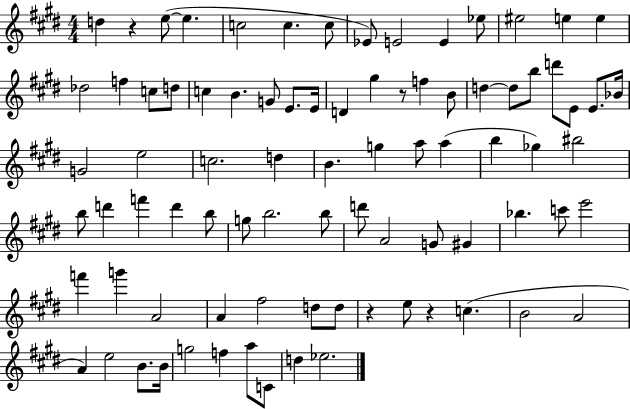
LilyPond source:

{
  \clef treble
  \numericTimeSignature
  \time 4/4
  \key e \major
  d''4 r4 e''8~( e''4. | c''2 c''4. c''8 | ees'8) e'2 e'4 ees''8 | eis''2 e''4 e''4 | \break des''2 f''4 c''8 d''8 | c''4 b'4. g'8 e'8. e'16 | d'4 gis''4 r8 f''4 b'8 | d''4~ d''8 b''8 d'''8 e'8 e'8. bes'16 | \break g'2 e''2 | c''2. d''4 | b'4. g''4 a''8 a''4( | b''4 ges''4) bis''2 | \break b''8 d'''4 f'''4 d'''4 b''8 | g''8 b''2. b''8 | d'''8 a'2 g'8 gis'4 | bes''4. c'''8 e'''2 | \break f'''4 g'''4 a'2 | a'4 fis''2 d''8 d''8 | r4 e''8 r4 c''4.( | b'2 a'2 | \break a'4) e''2 b'8. b'16 | g''2 f''4 a''8 c'8 | d''4 ees''2. | \bar "|."
}